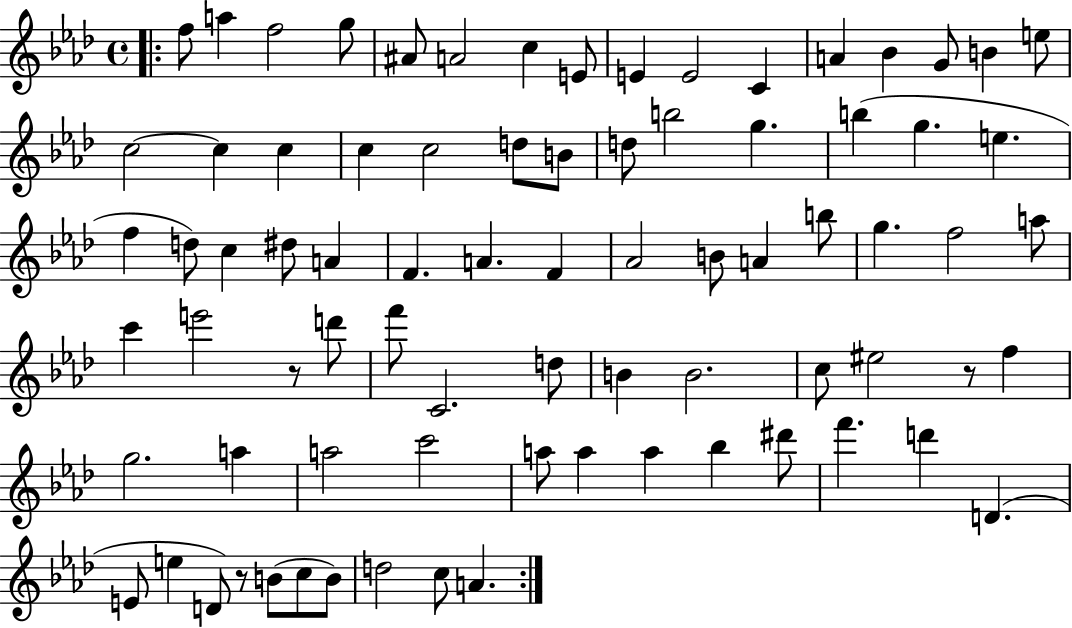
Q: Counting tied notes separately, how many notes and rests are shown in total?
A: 79